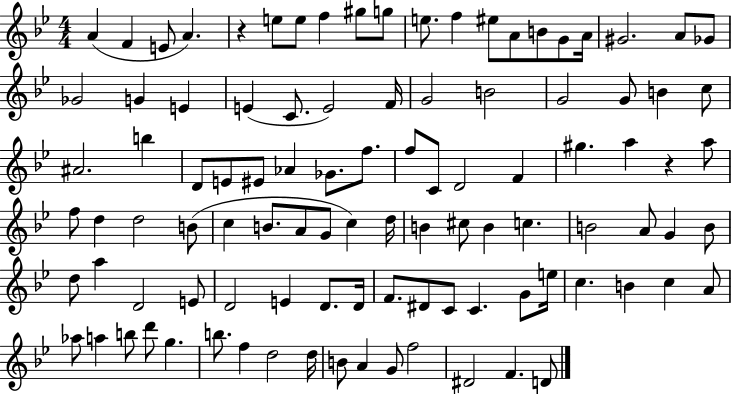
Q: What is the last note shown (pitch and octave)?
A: D4